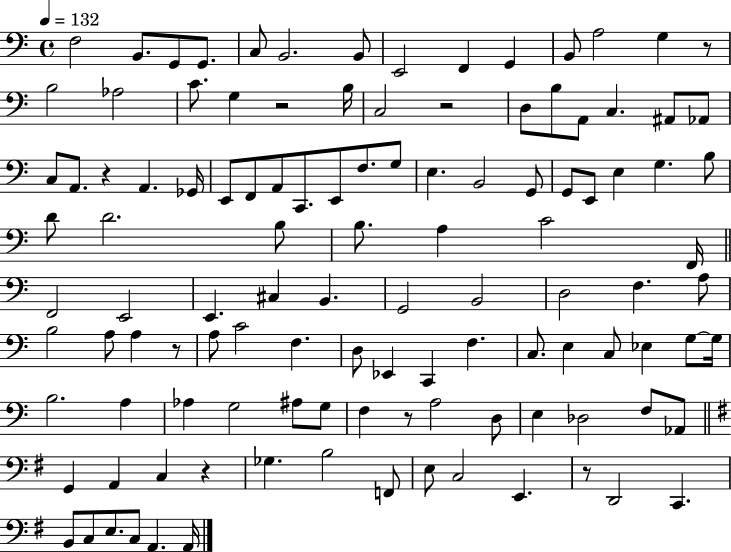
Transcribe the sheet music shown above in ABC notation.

X:1
T:
M:C
L:1/8
Q:1/4=132
K:C clef=bass
F,4 B,,3/2 G,, G,,3/2 | C, B,,6 B,, | E,,4 F,,2 G,,2 | B,, A,4 G,2 z |
B,4 _A,4 | C3/2 G,2 z4 B,/2 | C,4 z4 | D, B, A,, C,3 ^A,, _A,, |
C, A,,3/2 z2 A,,3 _G,,/2 | E,, F,, A,, C,,3/2 E,, F,3/2 G, | E,3 B,,4 G,, | G,, E,, E,2 G,3 B, |
D D6 B, | B,3/2 A,2 C4 F,,/2 ||
K:C clef=bass
F,,4 E,,4 | E,,3 ^C,2 B,,3 | G,,4 B,,4 | D,4 F,3 A, |
B,4 A, A,2 z | A, C4 F,3 | D, _E,,2 C,,2 F,3 | C,3/2 E,2 C, _E,2 G,- G,/2 |
B,6 A,2 | _A,2 G,4 ^A, G, | F,2 z A,4 D, | E,2 _D,4 F, _A,, ||
K:G clef=bass
G,,2 A,,2 C,2 z2 | _G,3 B,4 =F,, | E, C,4 E,,3 | z D,,4 C,,3 |
B,, C, E,3/2 C, A,,3 A,,/2 |]